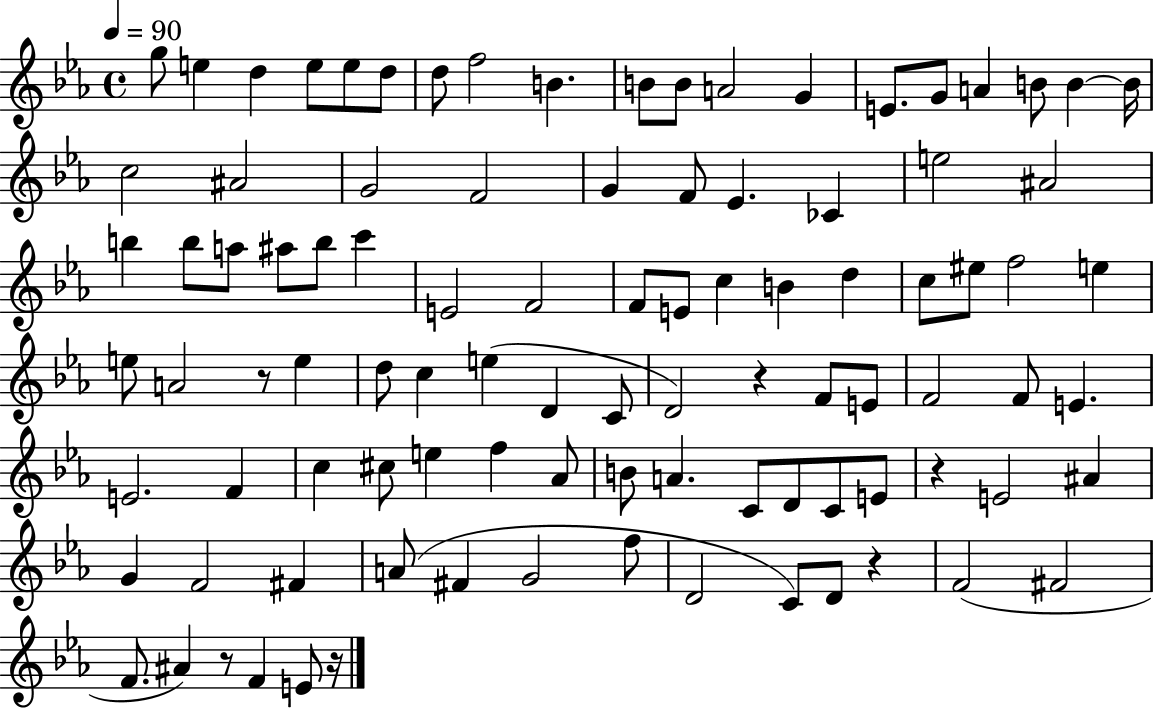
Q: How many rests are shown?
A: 6